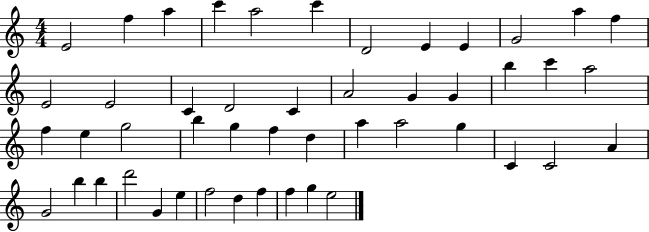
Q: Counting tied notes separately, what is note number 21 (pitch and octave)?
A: B5